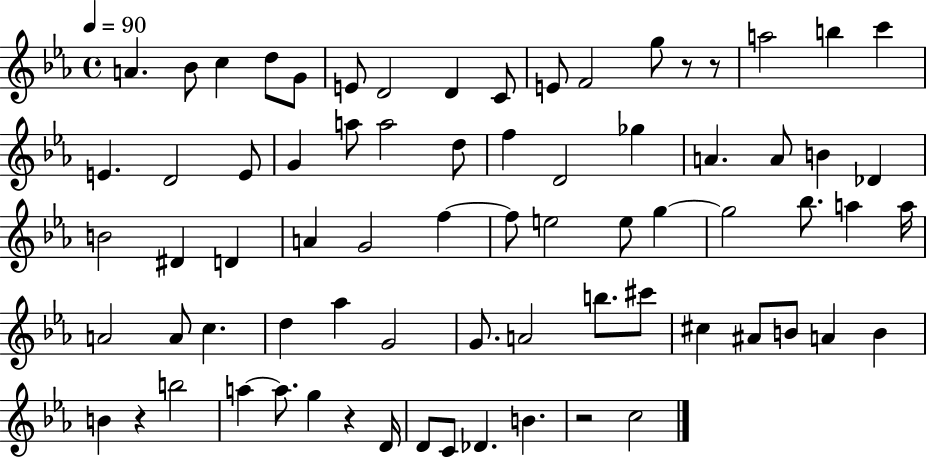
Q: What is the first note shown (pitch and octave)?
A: A4